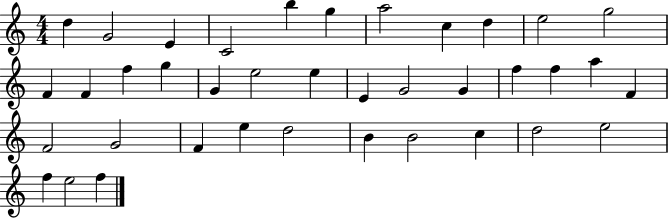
X:1
T:
M:4/4
L:1/8
K:C
d2 G4 E2 | C4 b2 g2 | a4 c2 d2 | e4 g4 |
F2 F2 f2 g2 | G2 e4 e2 | E2 G4 G2 | f2 f2 a2 F2 |
F4 G4 | F2 e2 d4 | B2 B4 c2 | d4 e4 |
f2 e4 f2 |]